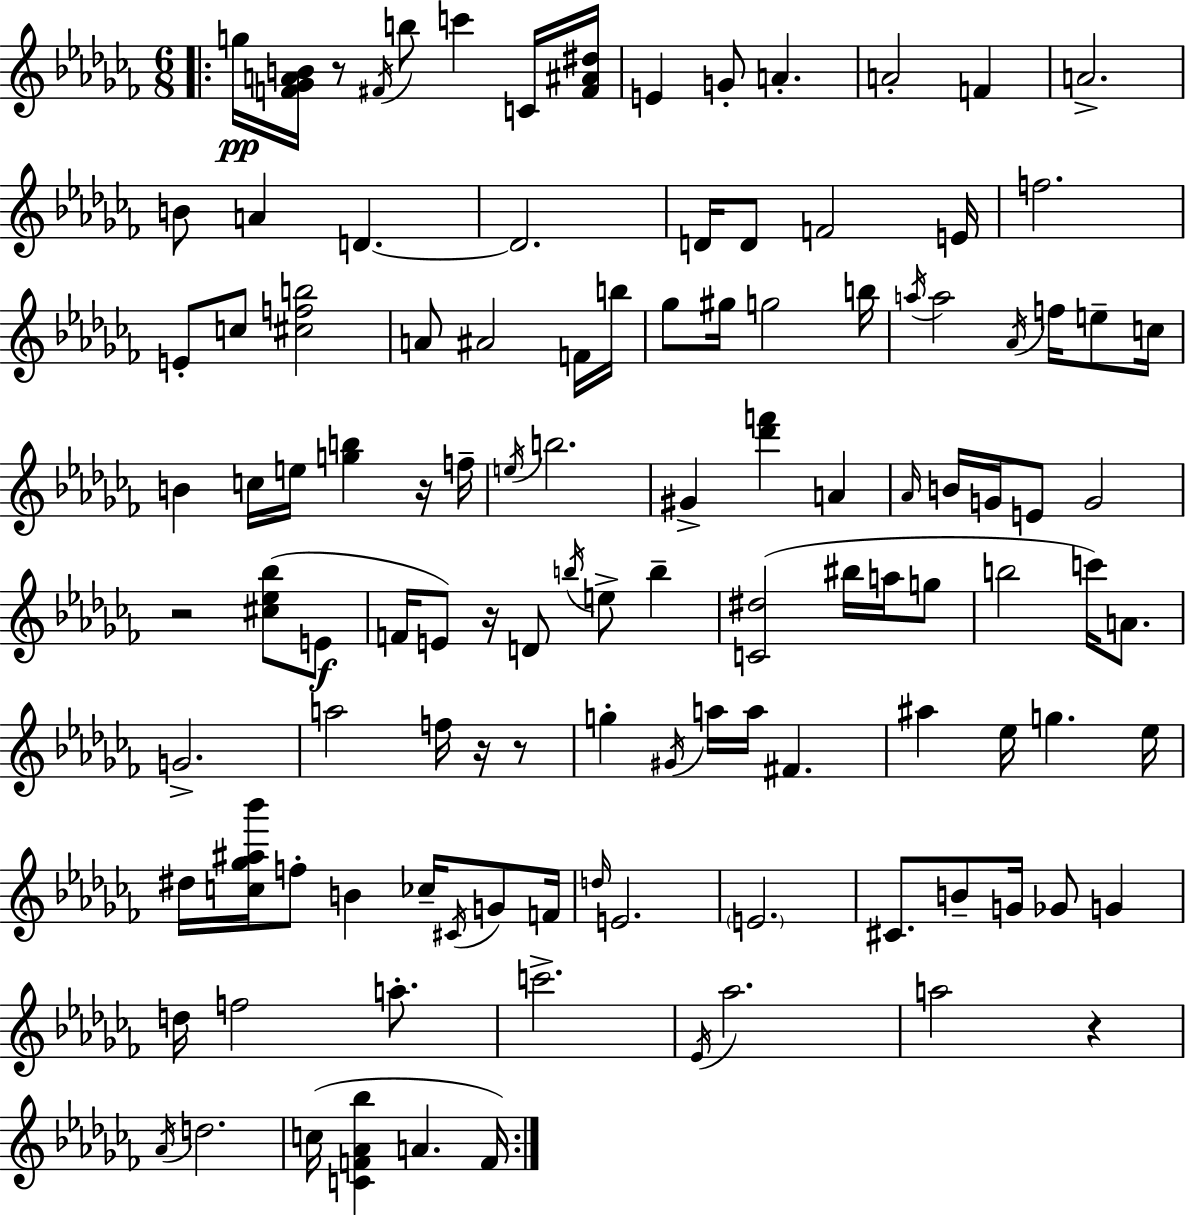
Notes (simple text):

G5/s [F4,Gb4,A4,B4]/s R/e {F#4/s} B5/e C6/q C4/s [F#4,A#4,D#5]/s E4/q G4/e A4/q. A4/h F4/q A4/h. B4/e A4/q D4/q. D4/h. D4/s D4/e F4/h E4/s F5/h. E4/e C5/e [C#5,F5,B5]/h A4/e A#4/h F4/s B5/s Gb5/e G#5/s G5/h B5/s {A5/s} A5/h {Ab4/s} F5/s E5/e C5/s B4/q C5/s E5/s [G5,B5]/q R/s F5/s {E5/s} B5/h. G#4/q [Db6,F6]/q A4/q {Ab4/s} B4/s G4/s E4/e G4/h R/h [C#5,Eb5,Bb5]/e E4/e F4/s E4/e R/s D4/e {B5/s} E5/e B5/q [C4,D#5]/h B#5/s A5/s G5/e B5/h C6/s A4/e. G4/h. A5/h F5/s R/s R/e G5/q {G#4/s} A5/s A5/s F#4/q. A#5/q Eb5/s G5/q. Eb5/s D#5/s [C5,Gb5,A#5,Bb6]/s F5/e B4/q Cb5/s {C#4/s} G4/e F4/s {D5/s} E4/h. E4/h. C#4/e. B4/e G4/s Gb4/e G4/q D5/s F5/h A5/e. C6/h. {Eb4/s} Ab5/h. A5/h R/q {Ab4/s} D5/h. C5/s [C4,F4,Ab4,Bb5]/q A4/q. F4/s